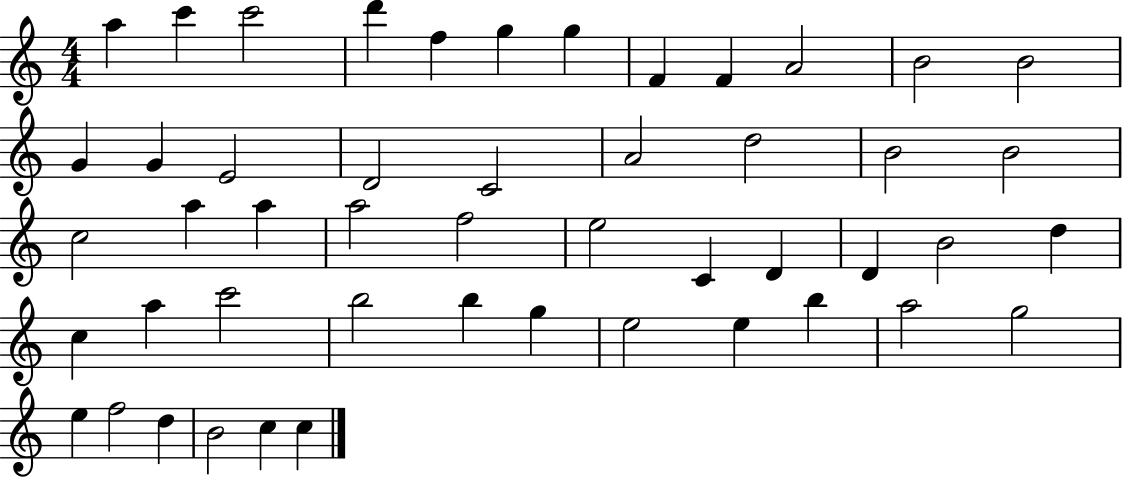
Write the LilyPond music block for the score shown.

{
  \clef treble
  \numericTimeSignature
  \time 4/4
  \key c \major
  a''4 c'''4 c'''2 | d'''4 f''4 g''4 g''4 | f'4 f'4 a'2 | b'2 b'2 | \break g'4 g'4 e'2 | d'2 c'2 | a'2 d''2 | b'2 b'2 | \break c''2 a''4 a''4 | a''2 f''2 | e''2 c'4 d'4 | d'4 b'2 d''4 | \break c''4 a''4 c'''2 | b''2 b''4 g''4 | e''2 e''4 b''4 | a''2 g''2 | \break e''4 f''2 d''4 | b'2 c''4 c''4 | \bar "|."
}